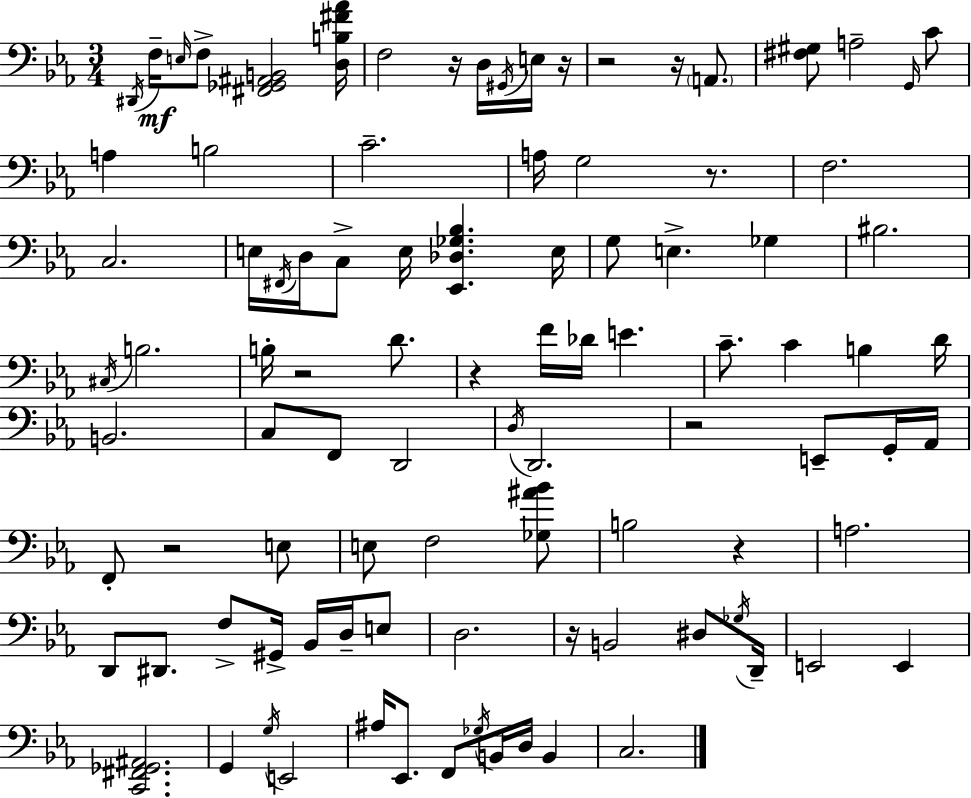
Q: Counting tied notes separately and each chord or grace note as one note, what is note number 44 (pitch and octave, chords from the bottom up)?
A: D4